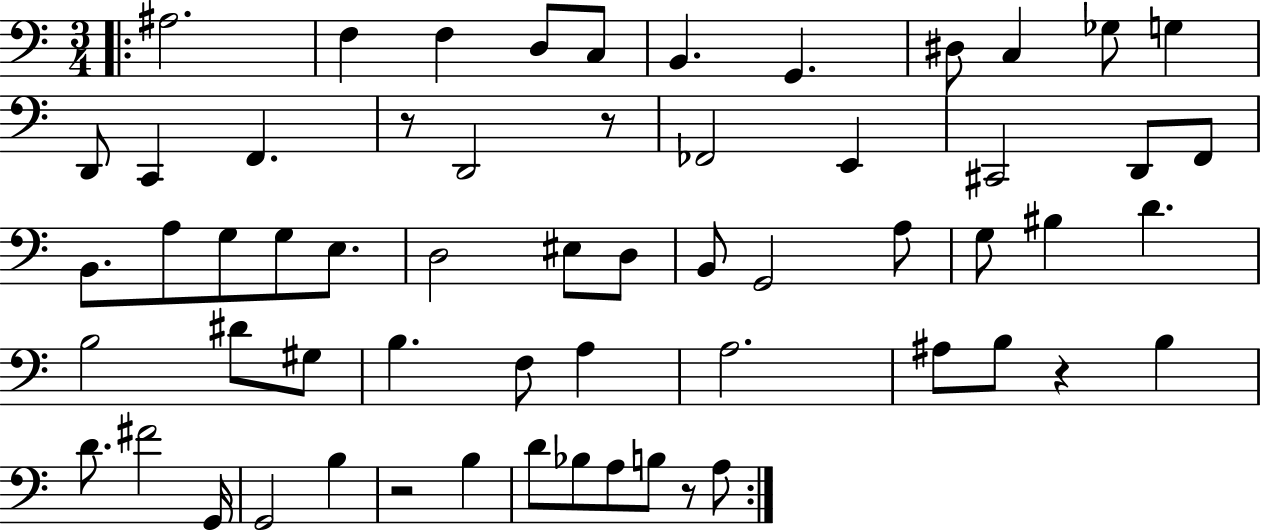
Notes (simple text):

A#3/h. F3/q F3/q D3/e C3/e B2/q. G2/q. D#3/e C3/q Gb3/e G3/q D2/e C2/q F2/q. R/e D2/h R/e Fb2/h E2/q C#2/h D2/e F2/e B2/e. A3/e G3/e G3/e E3/e. D3/h E#3/e D3/e B2/e G2/h A3/e G3/e B#3/q D4/q. B3/h D#4/e G#3/e B3/q. F3/e A3/q A3/h. A#3/e B3/e R/q B3/q D4/e. F#4/h G2/s G2/h B3/q R/h B3/q D4/e Bb3/e A3/e B3/e R/e A3/e